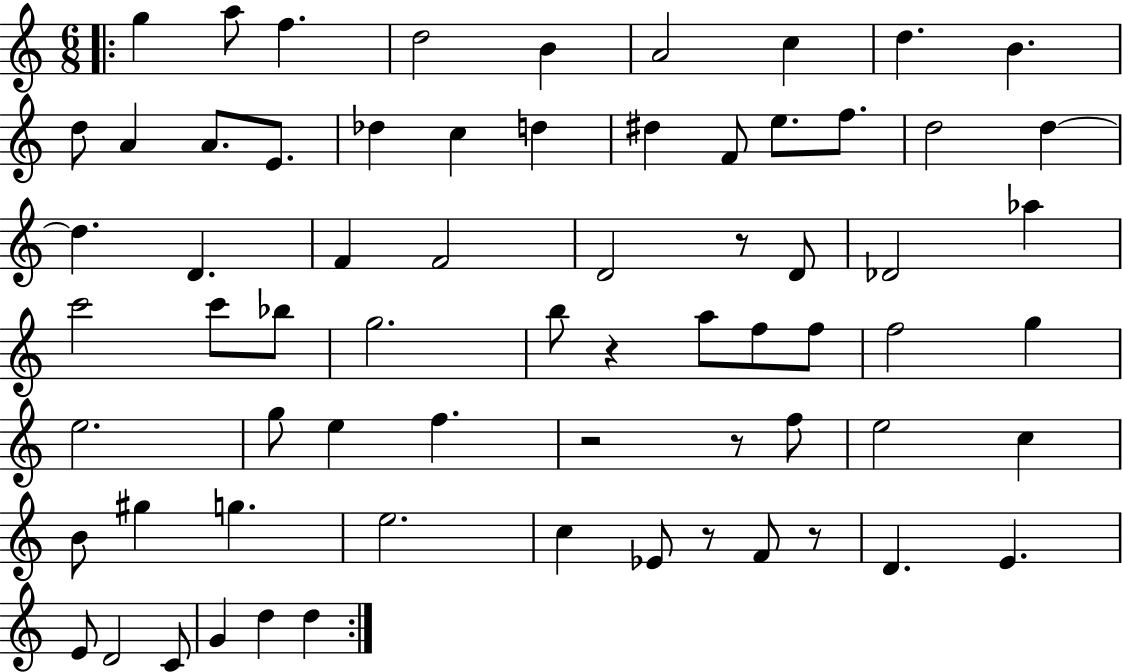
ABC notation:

X:1
T:
M:6/8
L:1/8
K:C
|: g2 a f3 | d4 B2 | A4 c2 | d3 B3 |
d A2 A3/2 E3/2 | _d2 c2 =d2 | ^d2 F e3/2 f3/2 | d4 d2- |
d3 D3 | F2 F4 | D4 z D | _D4 _a2 |
c'4 c' _b | g6 | b z2 a f f | f4 g2 |
e6 | g e2 f3 | z4 z f | e4 c2 |
B ^g2 =g3 | e6 | c2 _E z F z | D3 E3 |
E D4 C | G2 d2 d2 :|